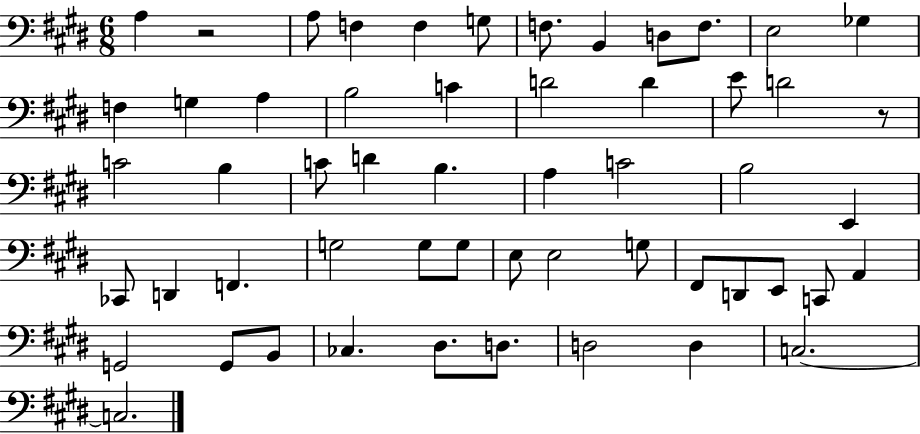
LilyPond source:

{
  \clef bass
  \numericTimeSignature
  \time 6/8
  \key e \major
  a4 r2 | a8 f4 f4 g8 | f8. b,4 d8 f8. | e2 ges4 | \break f4 g4 a4 | b2 c'4 | d'2 d'4 | e'8 d'2 r8 | \break c'2 b4 | c'8 d'4 b4. | a4 c'2 | b2 e,4 | \break ces,8 d,4 f,4. | g2 g8 g8 | e8 e2 g8 | fis,8 d,8 e,8 c,8 a,4 | \break g,2 g,8 b,8 | ces4. dis8. d8. | d2 d4 | c2.~ | \break c2. | \bar "|."
}